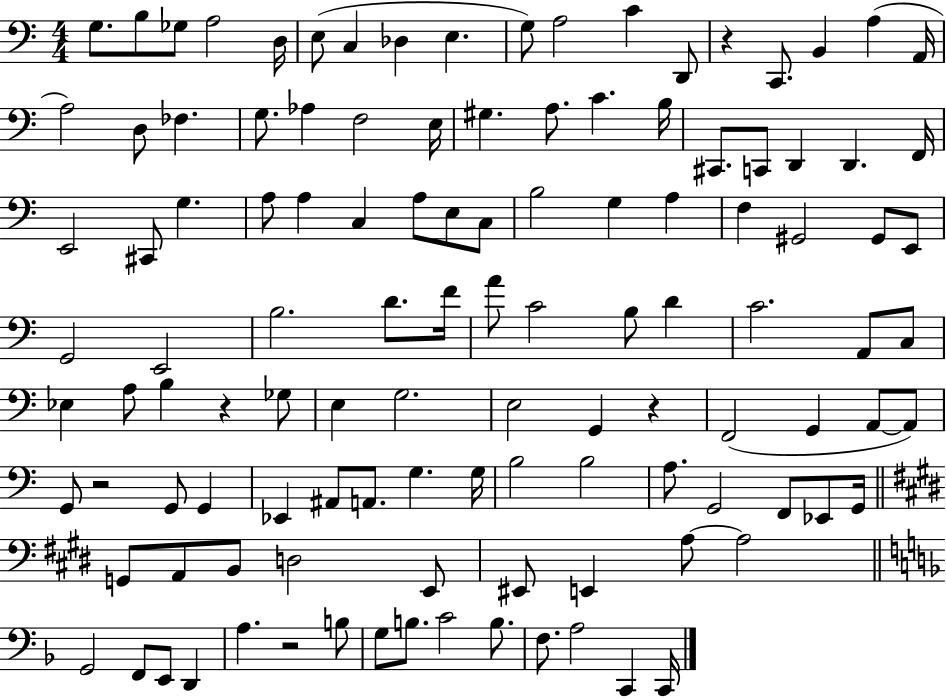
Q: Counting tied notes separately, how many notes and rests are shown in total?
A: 116